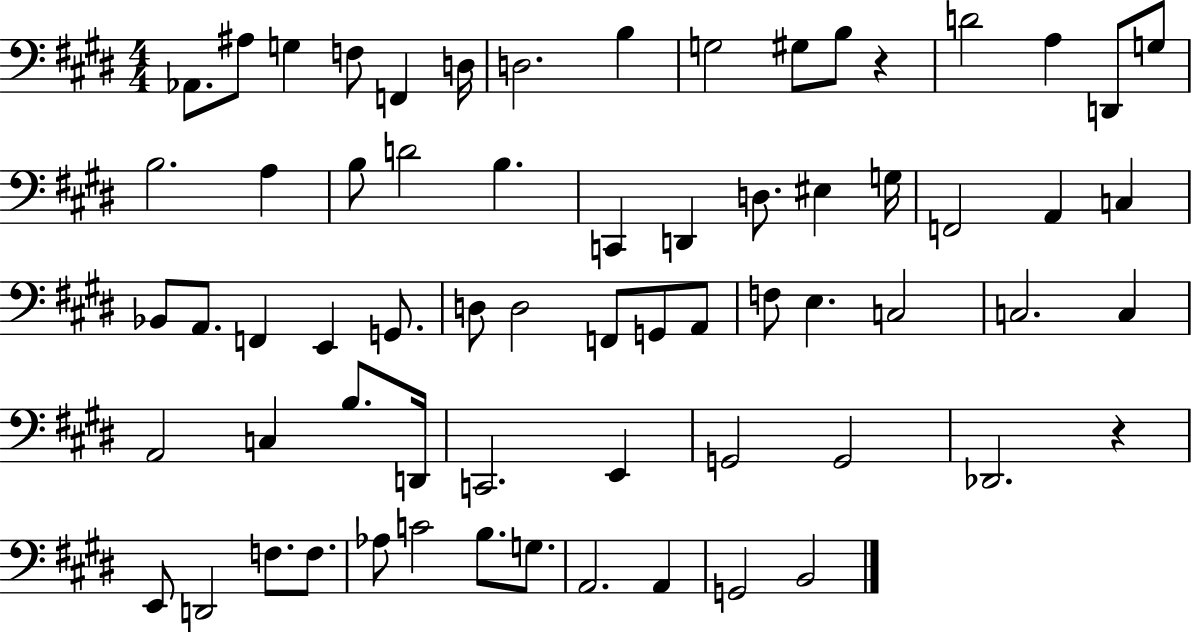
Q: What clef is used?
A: bass